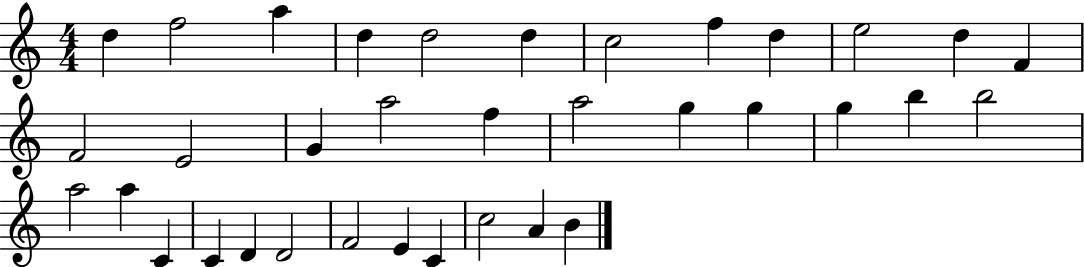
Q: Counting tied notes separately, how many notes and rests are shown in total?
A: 35